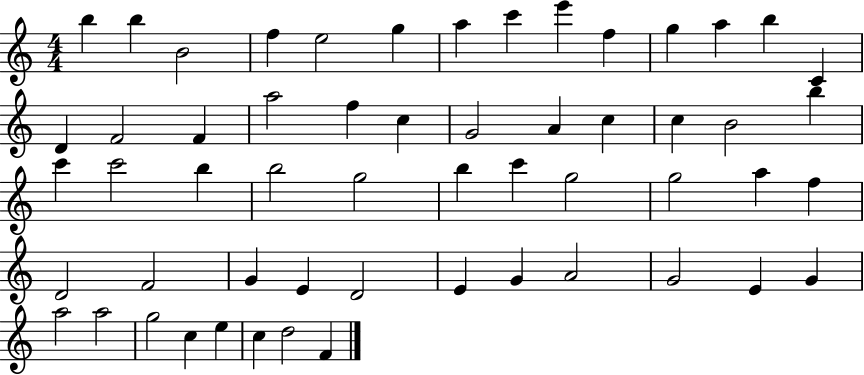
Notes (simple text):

B5/q B5/q B4/h F5/q E5/h G5/q A5/q C6/q E6/q F5/q G5/q A5/q B5/q C4/q D4/q F4/h F4/q A5/h F5/q C5/q G4/h A4/q C5/q C5/q B4/h B5/q C6/q C6/h B5/q B5/h G5/h B5/q C6/q G5/h G5/h A5/q F5/q D4/h F4/h G4/q E4/q D4/h E4/q G4/q A4/h G4/h E4/q G4/q A5/h A5/h G5/h C5/q E5/q C5/q D5/h F4/q